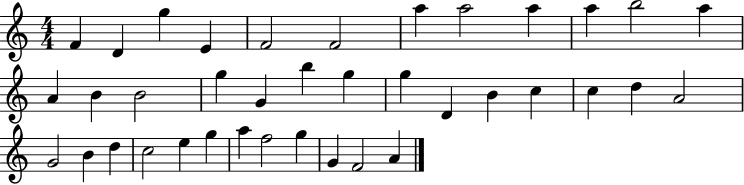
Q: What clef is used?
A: treble